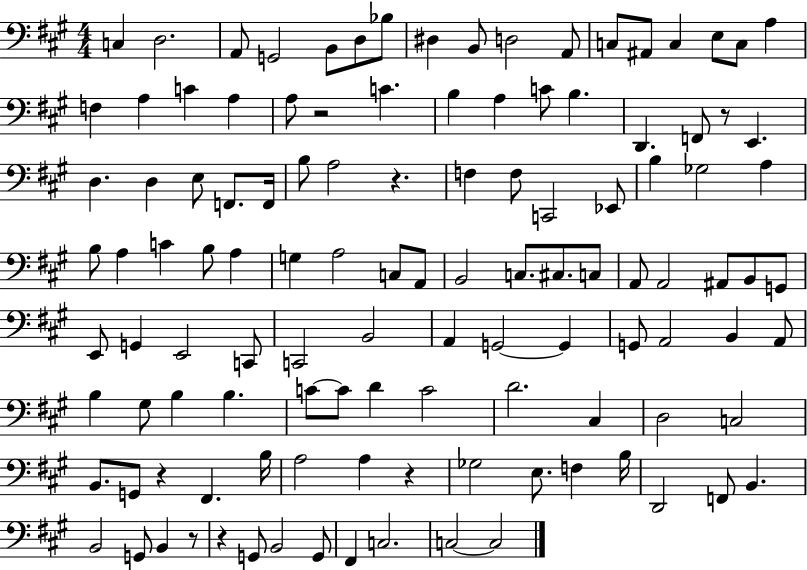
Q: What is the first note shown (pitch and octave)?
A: C3